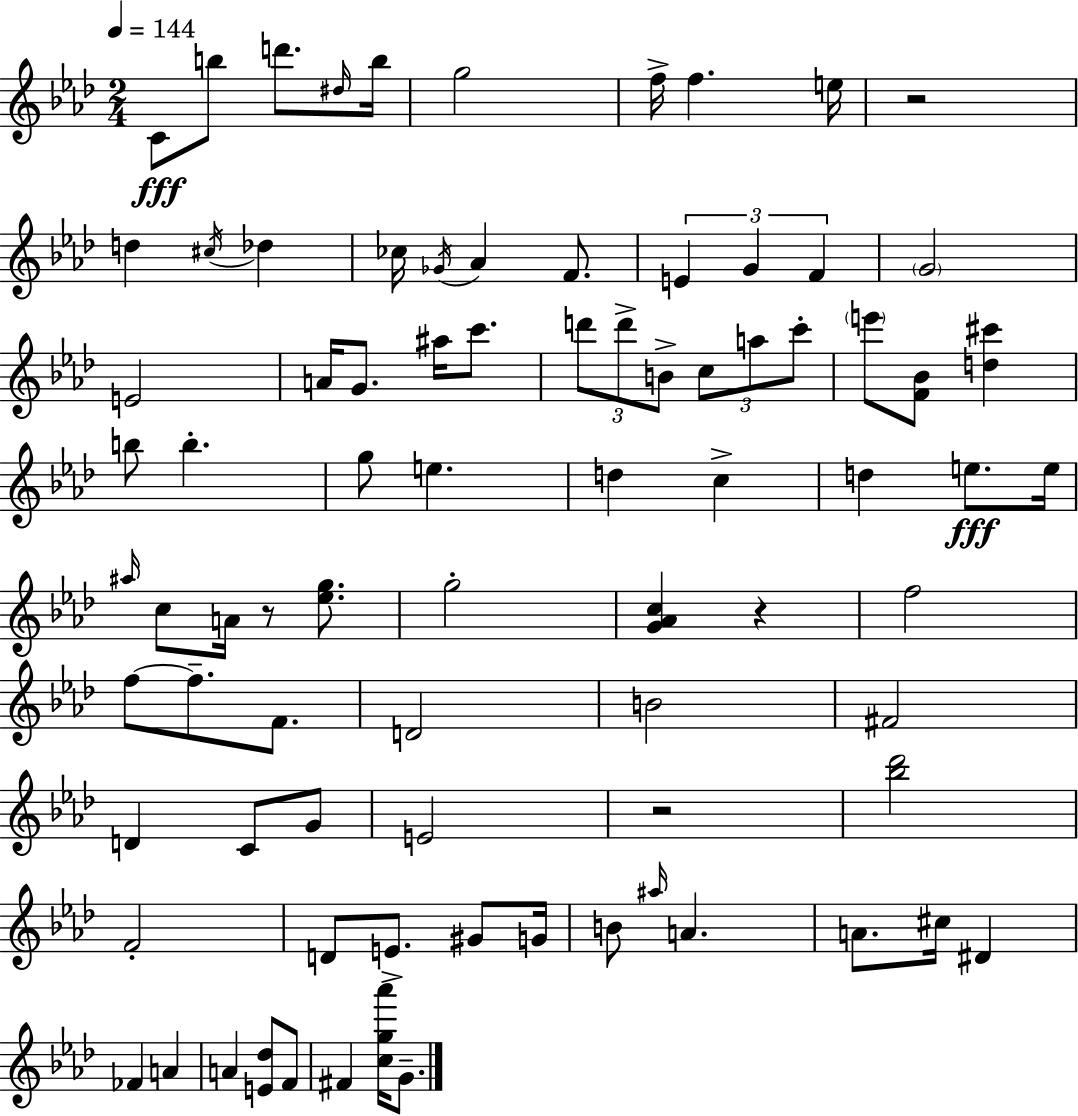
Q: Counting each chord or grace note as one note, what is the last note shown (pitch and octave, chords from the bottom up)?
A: G4